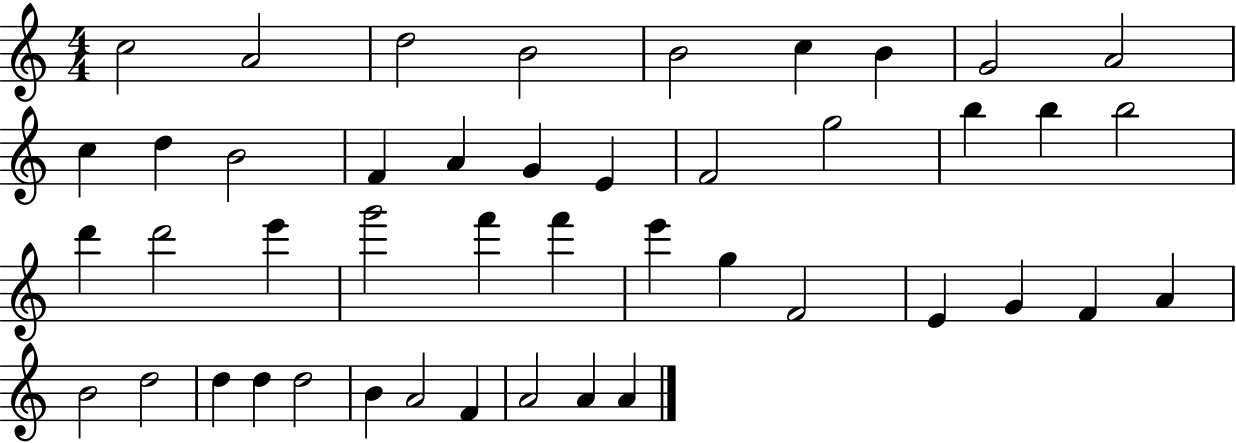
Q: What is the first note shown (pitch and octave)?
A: C5